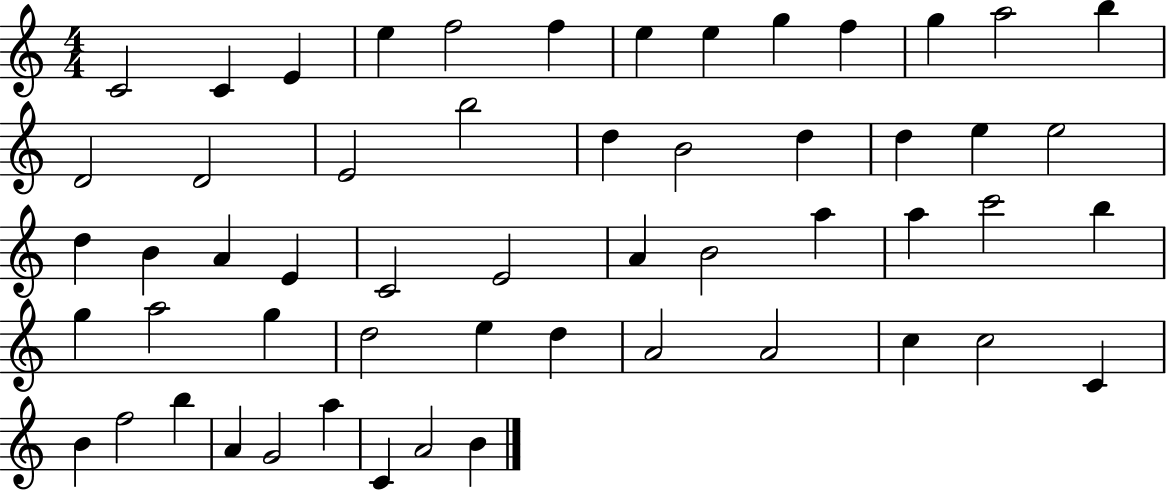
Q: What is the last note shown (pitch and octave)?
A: B4